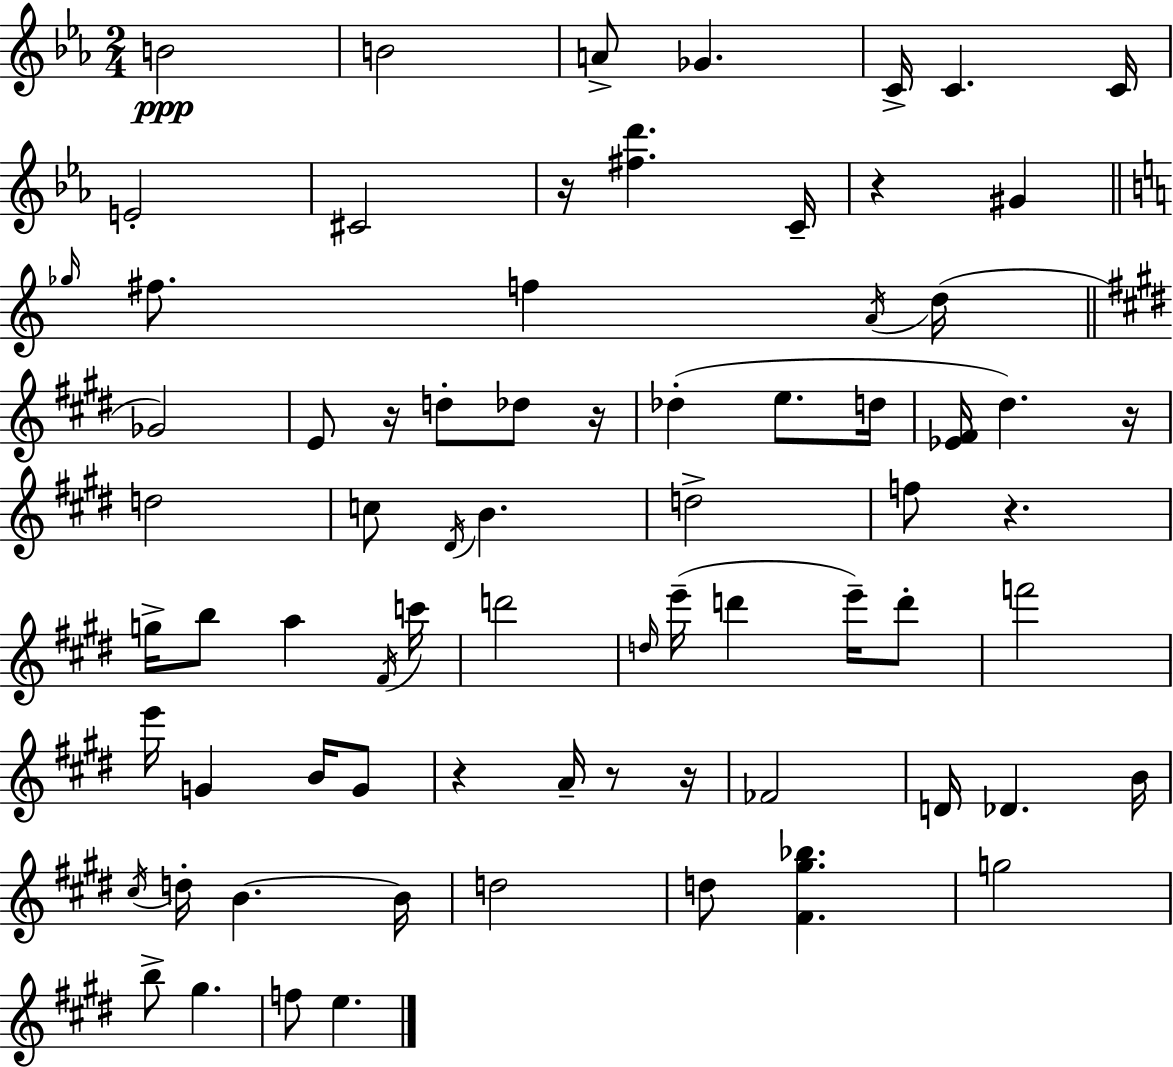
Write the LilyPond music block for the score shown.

{
  \clef treble
  \numericTimeSignature
  \time 2/4
  \key ees \major
  b'2\ppp | b'2 | a'8-> ges'4. | c'16-> c'4. c'16 | \break e'2-. | cis'2 | r16 <fis'' d'''>4. c'16-- | r4 gis'4 | \break \bar "||" \break \key a \minor \grace { ges''16 } fis''8. f''4 \acciaccatura { a'16 }( d''16 | \bar "||" \break \key e \major ges'2) | e'8 r16 d''8-. des''8 r16 | des''4-.( e''8. d''16 | <ees' fis'>16 dis''4.) r16 | \break d''2 | c''8 \acciaccatura { dis'16 } b'4. | d''2-> | f''8 r4. | \break g''16-> b''8 a''4 \acciaccatura { fis'16 } c'''16 | d'''2 | \grace { d''16 }( e'''16-- d'''4 e'''16--) d'''8-. | f'''2 | \break e'''16 g'4 b'16 g'8 | r4 a'16-- r8 r16 | fes'2 | d'16 des'4. b'16 | \break \acciaccatura { cis''16 } d''16-. b'4.~ b'16 | d''2 | d''8 <fis' gis'' bes''>4. | g''2 | \break b''8-> gis''4. | f''8 e''4. | \bar "|."
}